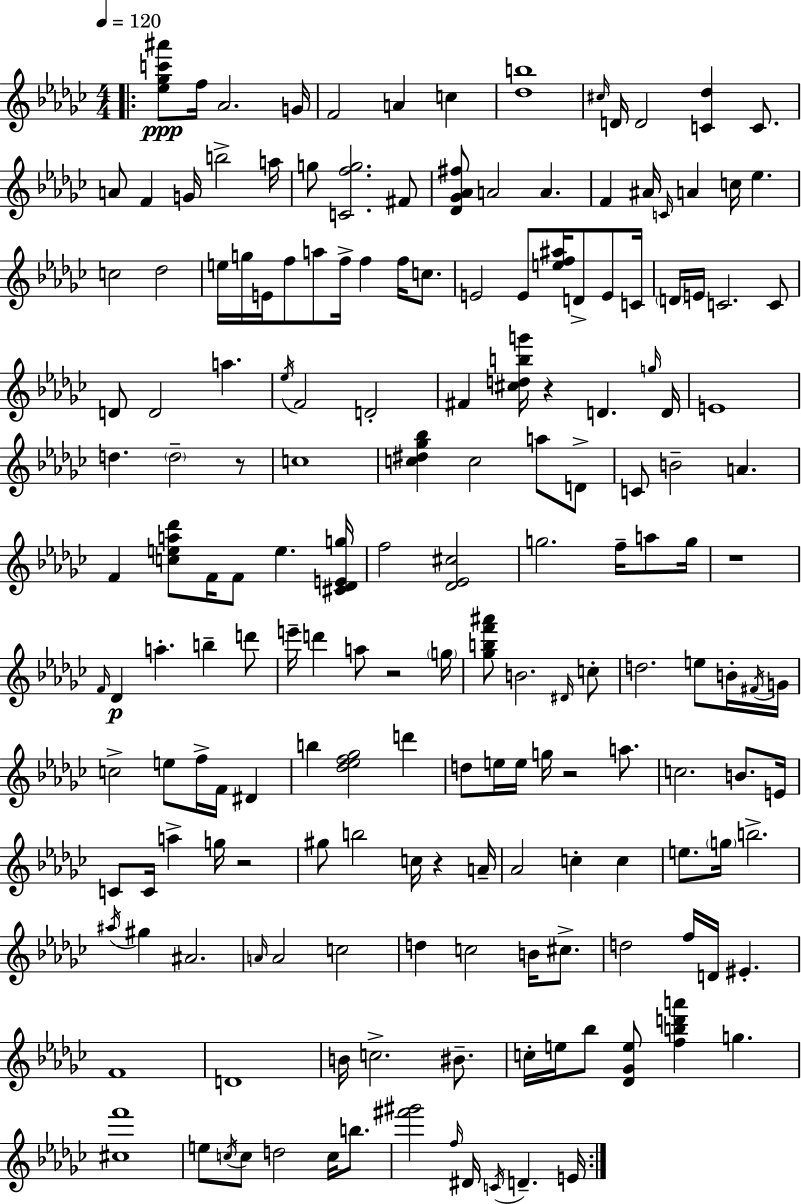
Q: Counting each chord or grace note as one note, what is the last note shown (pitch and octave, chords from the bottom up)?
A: E4